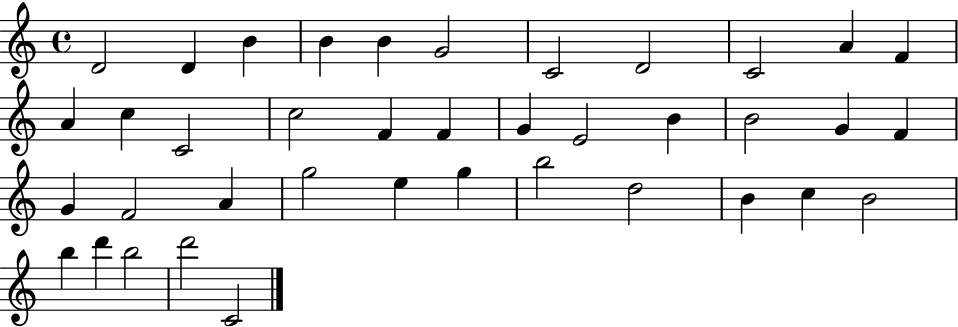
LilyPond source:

{
  \clef treble
  \time 4/4
  \defaultTimeSignature
  \key c \major
  d'2 d'4 b'4 | b'4 b'4 g'2 | c'2 d'2 | c'2 a'4 f'4 | \break a'4 c''4 c'2 | c''2 f'4 f'4 | g'4 e'2 b'4 | b'2 g'4 f'4 | \break g'4 f'2 a'4 | g''2 e''4 g''4 | b''2 d''2 | b'4 c''4 b'2 | \break b''4 d'''4 b''2 | d'''2 c'2 | \bar "|."
}